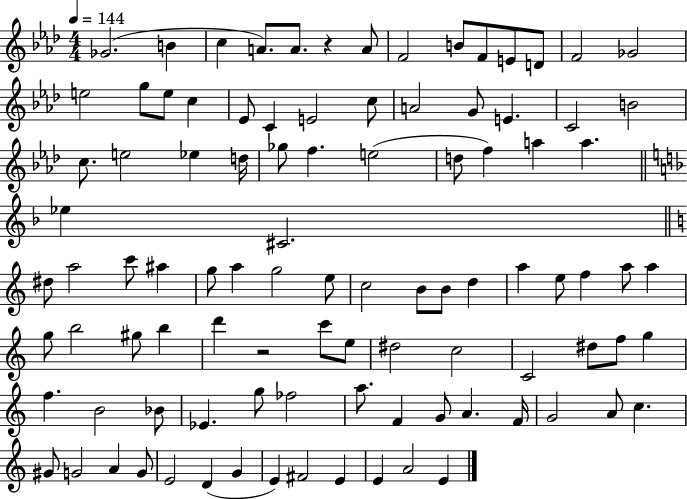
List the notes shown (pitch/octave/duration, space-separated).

Gb4/h. B4/q C5/q A4/e. A4/e. R/q A4/e F4/h B4/e F4/e E4/e D4/e F4/h Gb4/h E5/h G5/e E5/e C5/q Eb4/e C4/q E4/h C5/e A4/h G4/e E4/q. C4/h B4/h C5/e. E5/h Eb5/q D5/s Gb5/e F5/q. E5/h D5/e F5/q A5/q A5/q. Eb5/q C#4/h. D#5/e A5/h C6/e A#5/q G5/e A5/q G5/h E5/e C5/h B4/e B4/e D5/q A5/q E5/e F5/q A5/e A5/q G5/e B5/h G#5/e B5/q D6/q R/h C6/e E5/e D#5/h C5/h C4/h D#5/e F5/e G5/q F5/q. B4/h Bb4/e Eb4/q. G5/e Fb5/h A5/e. F4/q G4/e A4/q. F4/s G4/h A4/e C5/q. G#4/e G4/h A4/q G4/e E4/h D4/q G4/q E4/q F#4/h E4/q E4/q A4/h E4/q